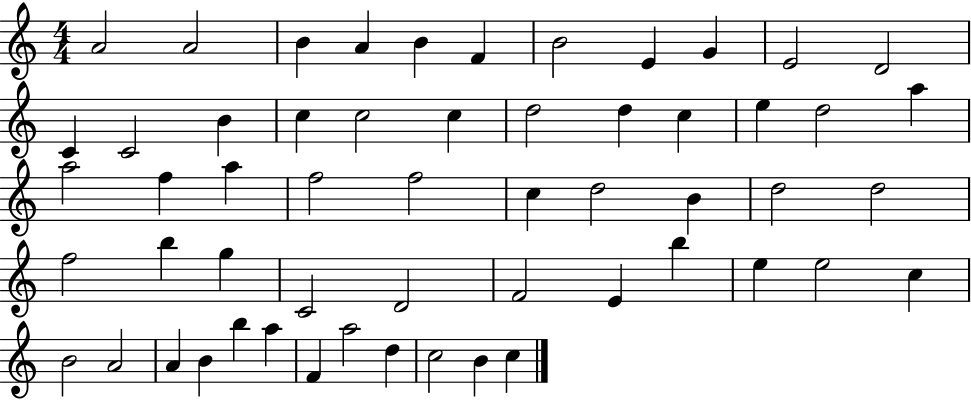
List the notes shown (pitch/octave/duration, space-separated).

A4/h A4/h B4/q A4/q B4/q F4/q B4/h E4/q G4/q E4/h D4/h C4/q C4/h B4/q C5/q C5/h C5/q D5/h D5/q C5/q E5/q D5/h A5/q A5/h F5/q A5/q F5/h F5/h C5/q D5/h B4/q D5/h D5/h F5/h B5/q G5/q C4/h D4/h F4/h E4/q B5/q E5/q E5/h C5/q B4/h A4/h A4/q B4/q B5/q A5/q F4/q A5/h D5/q C5/h B4/q C5/q